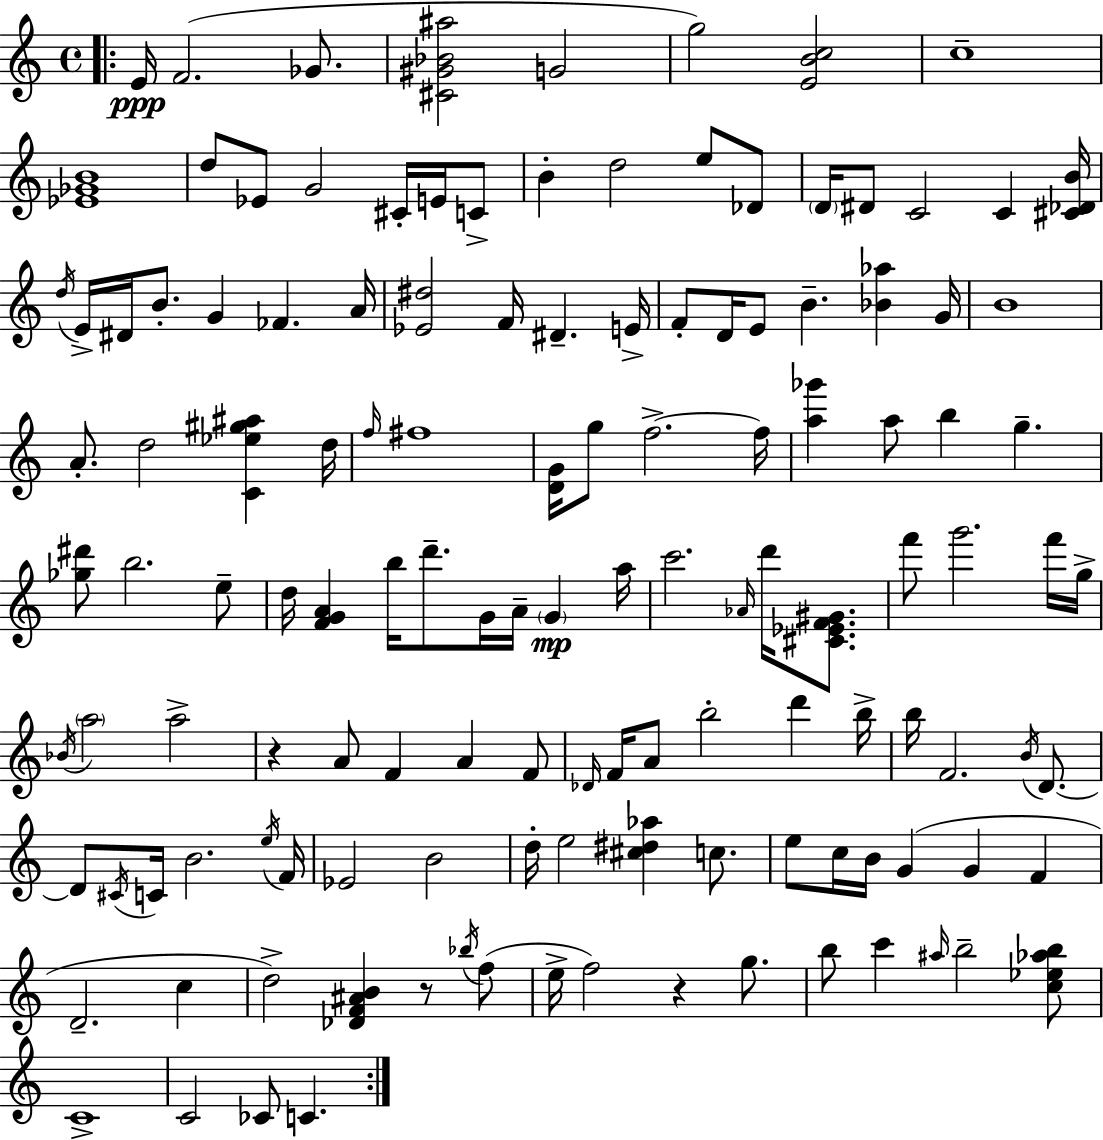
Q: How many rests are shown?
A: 3